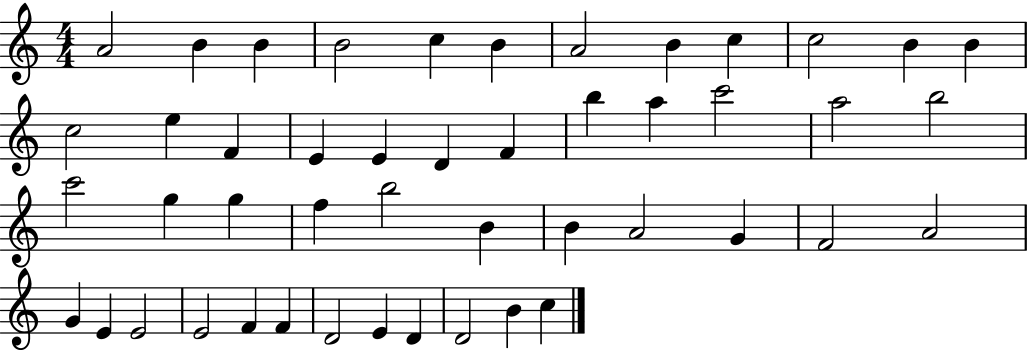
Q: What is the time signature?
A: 4/4